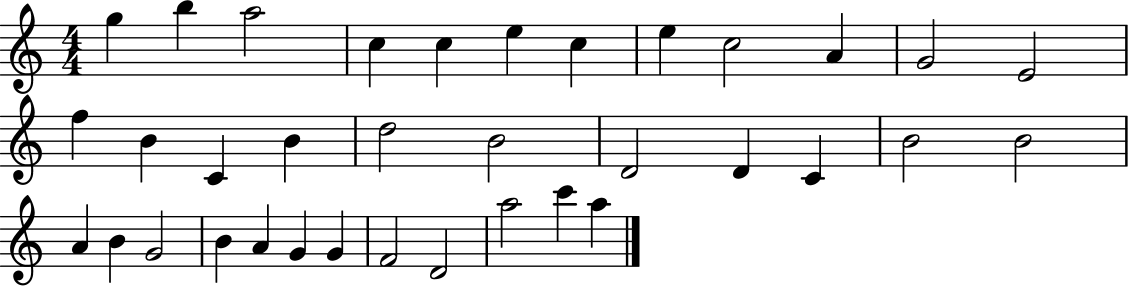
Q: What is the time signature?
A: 4/4